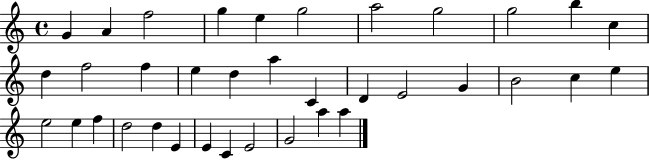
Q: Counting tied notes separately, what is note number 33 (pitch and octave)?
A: E4